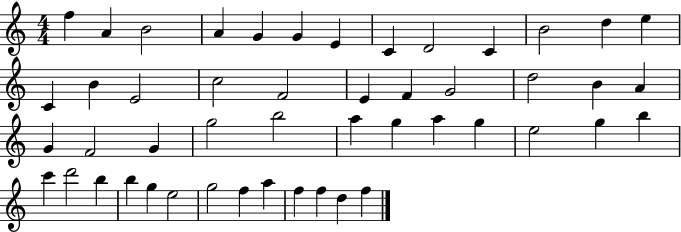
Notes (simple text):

F5/q A4/q B4/h A4/q G4/q G4/q E4/q C4/q D4/h C4/q B4/h D5/q E5/q C4/q B4/q E4/h C5/h F4/h E4/q F4/q G4/h D5/h B4/q A4/q G4/q F4/h G4/q G5/h B5/h A5/q G5/q A5/q G5/q E5/h G5/q B5/q C6/q D6/h B5/q B5/q G5/q E5/h G5/h F5/q A5/q F5/q F5/q D5/q F5/q